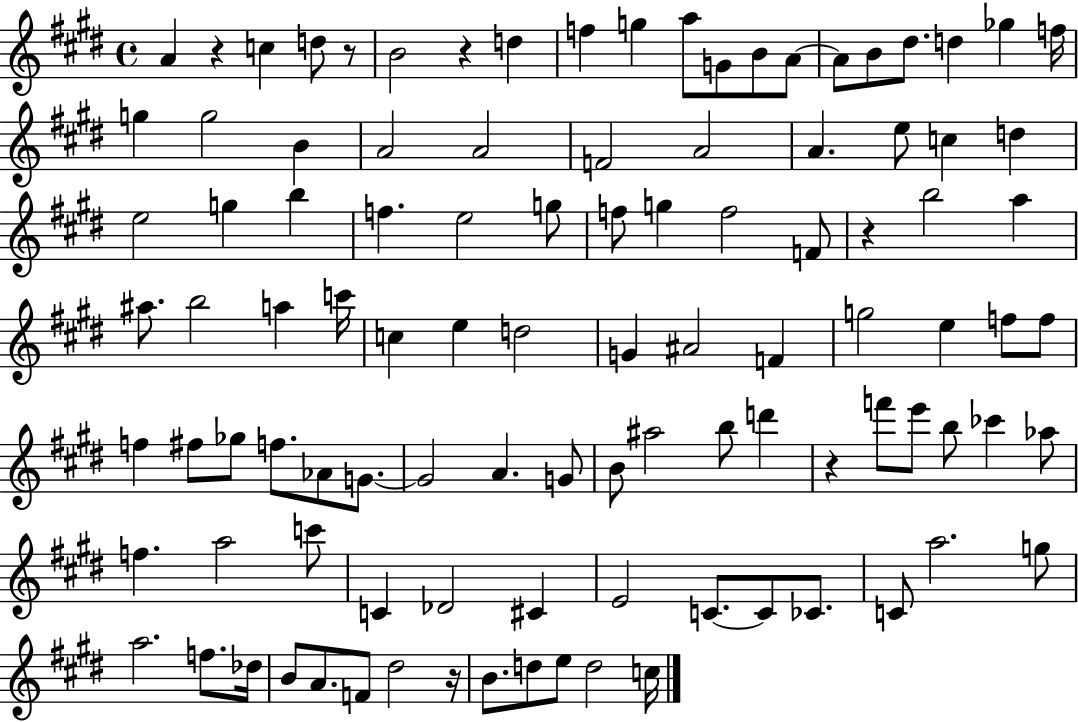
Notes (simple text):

A4/q R/q C5/q D5/e R/e B4/h R/q D5/q F5/q G5/q A5/e G4/e B4/e A4/e A4/e B4/e D#5/e. D5/q Gb5/q F5/s G5/q G5/h B4/q A4/h A4/h F4/h A4/h A4/q. E5/e C5/q D5/q E5/h G5/q B5/q F5/q. E5/h G5/e F5/e G5/q F5/h F4/e R/q B5/h A5/q A#5/e. B5/h A5/q C6/s C5/q E5/q D5/h G4/q A#4/h F4/q G5/h E5/q F5/e F5/e F5/q F#5/e Gb5/e F5/e. Ab4/e G4/e. G4/h A4/q. G4/e B4/e A#5/h B5/e D6/q R/q F6/e E6/e B5/e Cb6/q Ab5/e F5/q. A5/h C6/e C4/q Db4/h C#4/q E4/h C4/e. C4/e Cb4/e. C4/e A5/h. G5/e A5/h. F5/e. Db5/s B4/e A4/e. F4/e D#5/h R/s B4/e. D5/e E5/e D5/h C5/s